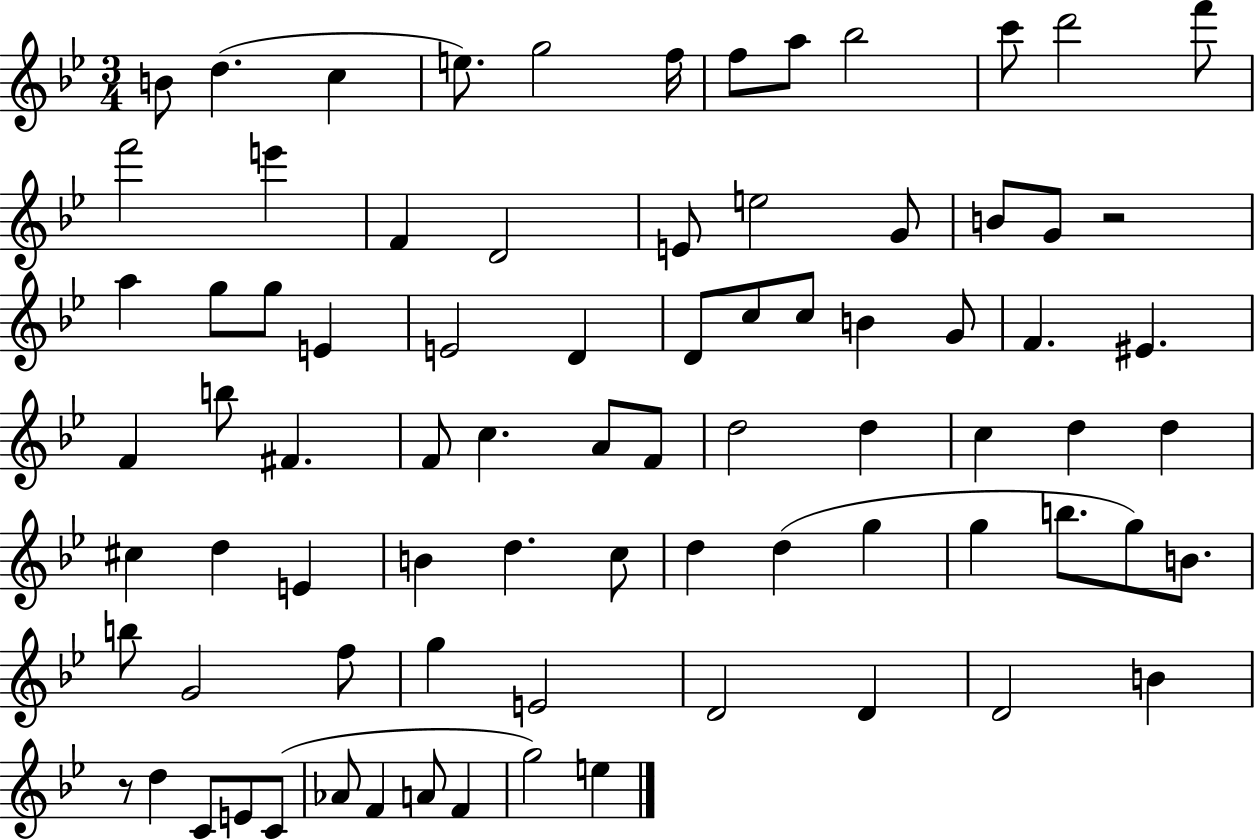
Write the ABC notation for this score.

X:1
T:
M:3/4
L:1/8
K:Bb
=B (d3 c2 | =e3/2) g4 f/2 | f a b4 | c' d'4 f' |
f'4 =e'2 | F2 D4 | =E =e4 G | =B G z4 |
a2 g g =E2 | =E4 D2 | D c c =B2 G | F3 ^E3 |
F2 =b ^F3 | F c3 A F | d4 d2 | c2 d2 d2 |
^c2 d2 =E2 | =B2 d3 c | d2 (d2 g2 | g2 =b3/2 g) =B3/2 |
=b G4 f | g2 =E4 | D4 D2 | D4 =B2 |
z d2 C =E (C | _A F2 =A F2 | g4) =e2 |]